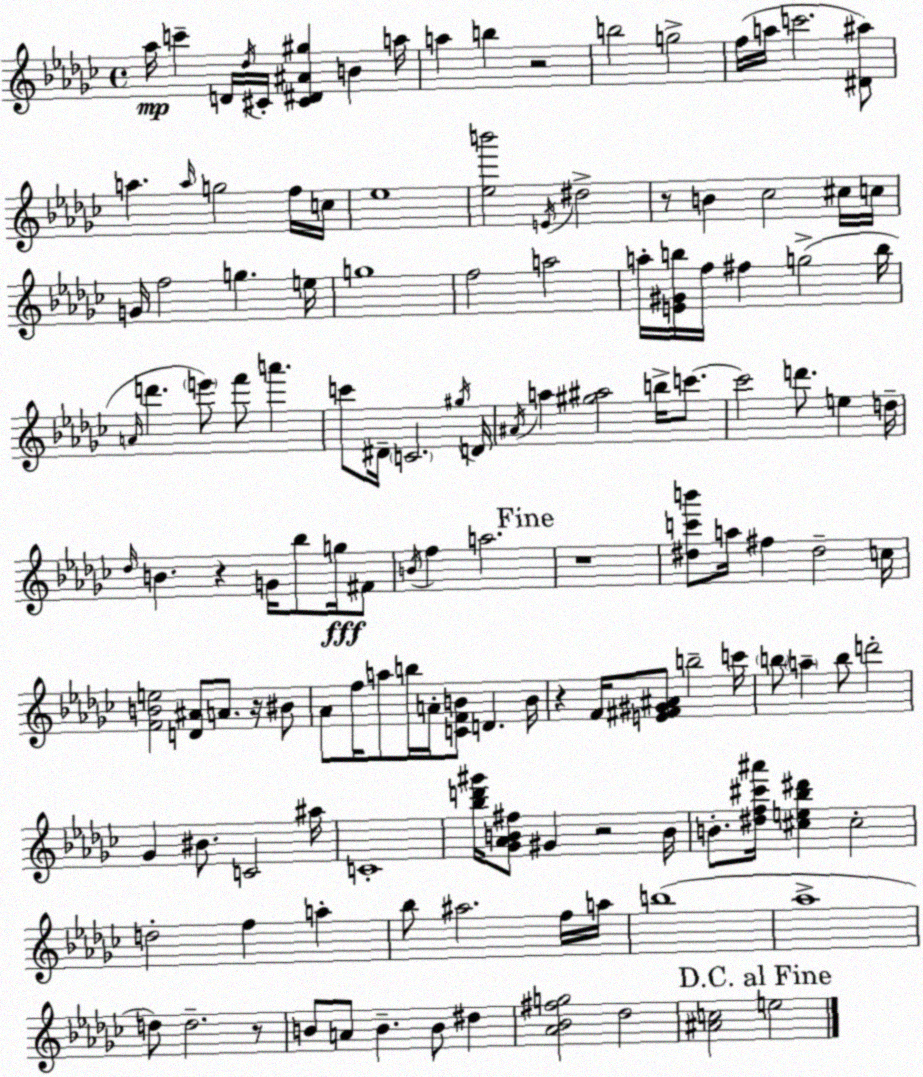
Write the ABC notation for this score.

X:1
T:
M:C
L:1/8
K:Ebm
!mp!a/2 !tenuto!=c'2 =D/2 {/_d/2} .^C/2 [^C^D^A^g]2 =B2 =a/2 | =a2 =b2 z4 | =b4 !accent!=g4 | (f/2 =a/2 =c'6 [^D^a]) |
=a3 {=a/2} =g4 f/2 =c/2 | e8 | [e=b']4 {/=E/2} !accent!^d4 | z =B2 c4 ^c/2 =c/2 |
=G/2 f4 =g3 =e/2 | =g8 | f4 =a4 | .=a/2 [=E^G=b]/2 f/2 ^f2 (!accent!=g4 =b/2 |
{=A/2} =d'3 =e') f' =a'3 | =c' !tenuto!^D/2 =C6 {/^g/2} =D/2 | {/^A/2} =a2 [^g^a]4 !accent!=b/2 =c'3/2- | =c'4 =d'3/2 =e2 !tenuto!=d/2 |
{d/2} =B3 z2 =G/2 _b !fff!=g/2 ^F | {/=B/2} f2 =a6 "^Fine"| z8 | [^d=c'=b'] =a/2 ^f2 !tenuto!^d4 =c/2 |
[F=B=e]4 [=D^A] =A3/2 z/2 ^B | A f/2 =a =b/2 .=A/2 [=CF=B] =D3 =B/2 | z2 F/2 [=E^F^G^A] !tenuto!=b4 =c'/2 | =b !tenuto!=a2 =b .=d'4 |
G2 ^B3/2 =C4 ^a/2 | .=C8 | [b=d'^g']/2 [_GA=B^f] ^G2 z4 =B/2 | .=B3/2 [^df^c'^a']/2 [^c=e_b^d']2 .^c4 |
.=d4 f2 .=a2 | b ^a6 f/2 =a/2 | (=b8 | !accent!a8 |
=d) !tenuto!=d6 z | =B =A !tenuto!=B3 =B ^d2 | [AB^f=g]4 d4 | [^A=c]4 =e4 "^D.C. al Fine"|]